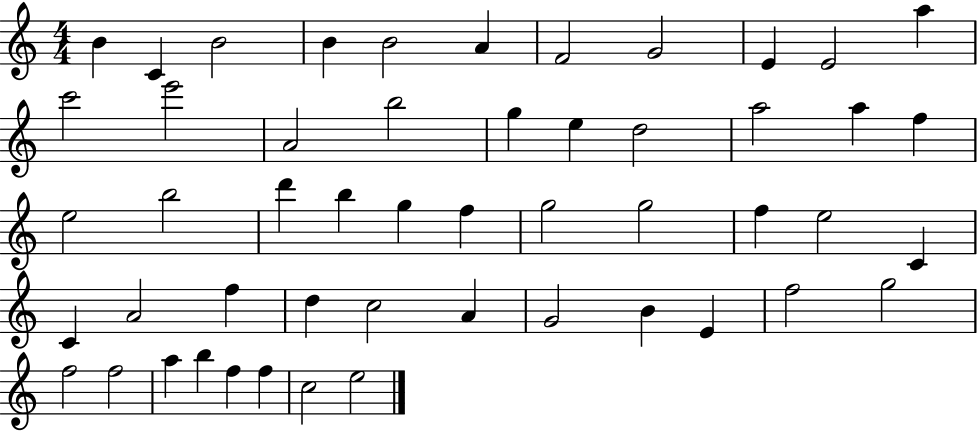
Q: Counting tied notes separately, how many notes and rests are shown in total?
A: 51